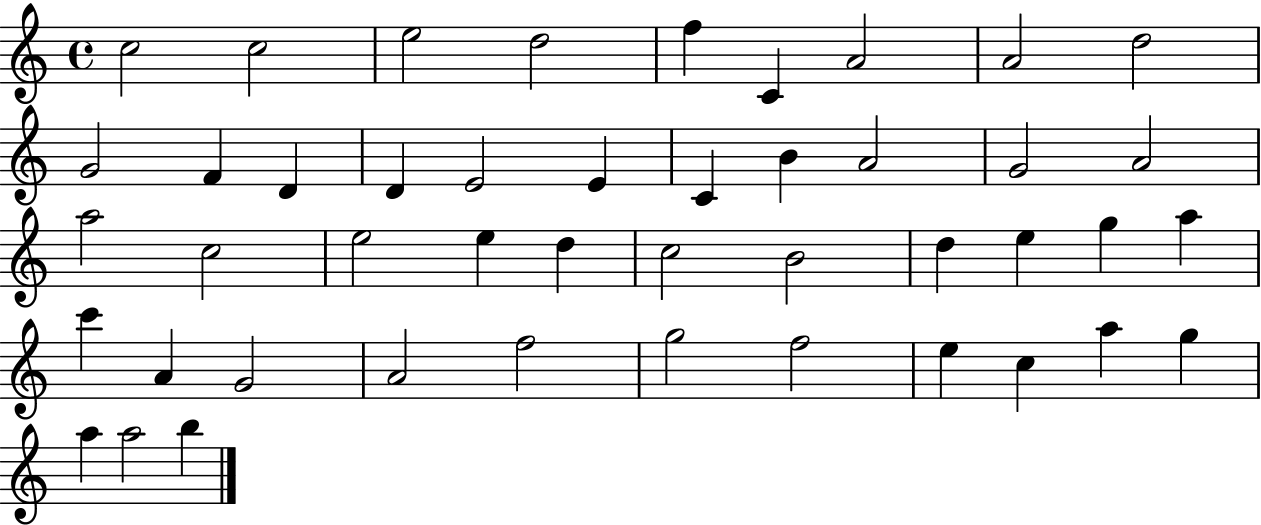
{
  \clef treble
  \time 4/4
  \defaultTimeSignature
  \key c \major
  c''2 c''2 | e''2 d''2 | f''4 c'4 a'2 | a'2 d''2 | \break g'2 f'4 d'4 | d'4 e'2 e'4 | c'4 b'4 a'2 | g'2 a'2 | \break a''2 c''2 | e''2 e''4 d''4 | c''2 b'2 | d''4 e''4 g''4 a''4 | \break c'''4 a'4 g'2 | a'2 f''2 | g''2 f''2 | e''4 c''4 a''4 g''4 | \break a''4 a''2 b''4 | \bar "|."
}